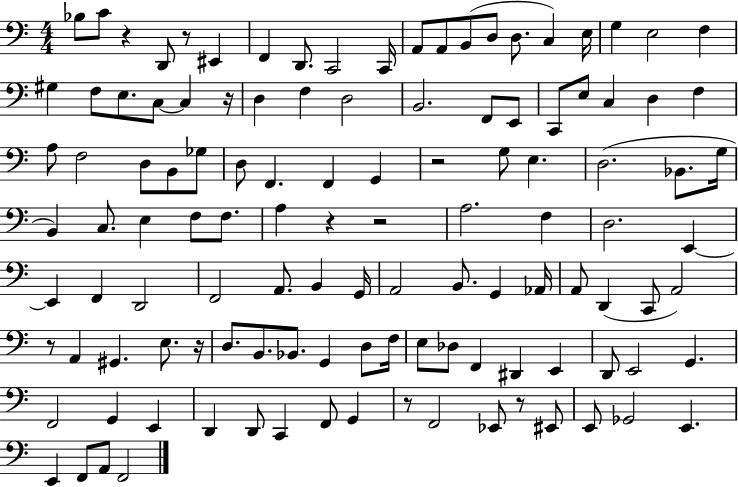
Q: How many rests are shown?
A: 10